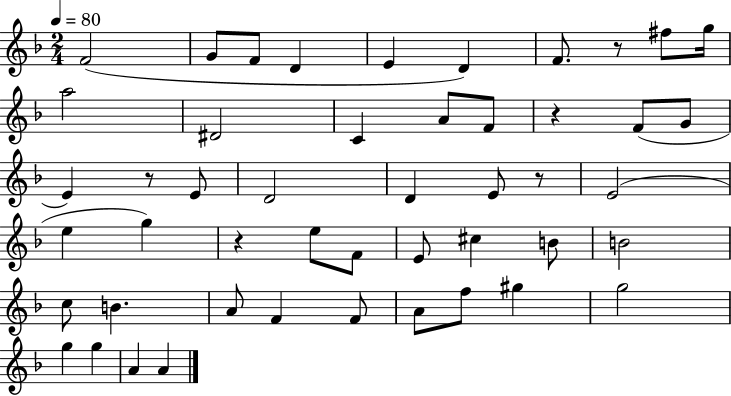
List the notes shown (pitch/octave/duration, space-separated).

F4/h G4/e F4/e D4/q E4/q D4/q F4/e. R/e F#5/e G5/s A5/h D#4/h C4/q A4/e F4/e R/q F4/e G4/e E4/q R/e E4/e D4/h D4/q E4/e R/e E4/h E5/q G5/q R/q E5/e F4/e E4/e C#5/q B4/e B4/h C5/e B4/q. A4/e F4/q F4/e A4/e F5/e G#5/q G5/h G5/q G5/q A4/q A4/q